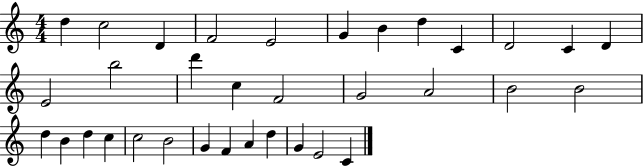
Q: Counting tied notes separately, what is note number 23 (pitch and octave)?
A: B4